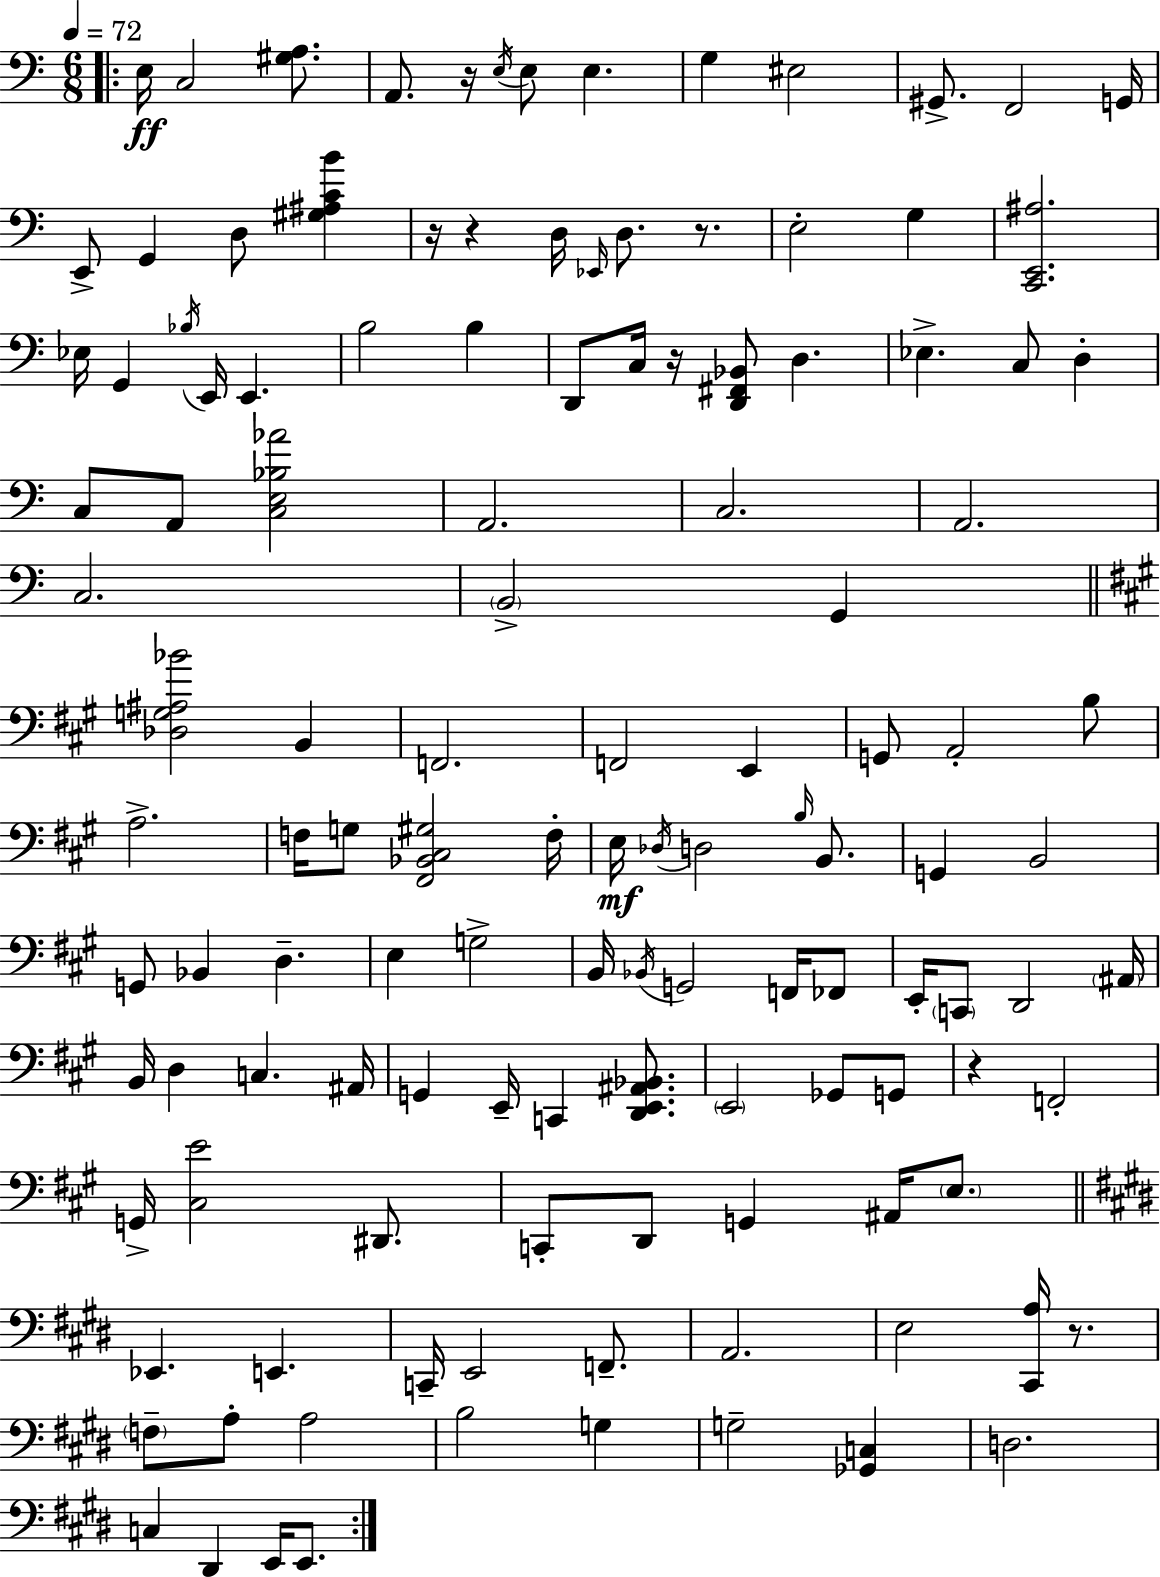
X:1
T:
M:6/8
L:1/8
Q:1/4=72
K:Am clef=bass
|: !ff!E,/2 C,4 [^G,A,]3/2 | A,,3/2 z/2 {/E,/2} E, E,3 | G,2 ^E,4 | !accent!^G,,3/2 F,,4 =G,,/2 |
!accent!E,, G,,2 D, [^G,^A,CB]2 | z/2 z2 D,/2 {_E,,/2} D,3/2 z3/2 | .E,4 G,2 | [C,,E,,^A,]6 |
_E,/2 G,,2 {/_B,/2} =E,,/2 =E,,3 | B,4 B,2 | D,, C,/2 z/2 [D,,^F,,_B,,] D,3 | !accent!_E,3 C, .D,2 |
C, A,, [C,E,_B,_A]4 | A,,6 | C,6 | A,,6 |
C,6 | !accent!B,,4 G,,2 ||
K:A clef=bass
[_D,=G,^A,_B]4 =B,,2 | =F,,6 | =F,,4 E,,2 | =G,, .A,,4 B, |
!accent!A,6 | =F,/2 =G, [^F,,_B,,C,^G,]4 .=F,/2 | !mf!E,/2 {/_D,/2} =D,4 {B,/2} B,,3/2 | =G,,2 B,,4 |
=G,, _B,,2 !tenuto!D,3 | E,2 !accent!=G,4 | B,,/2 {/_B,,/2} =G,,4 =F,,/2 _F,, | .E,,/2 =C,, D,,4 ^A,,/2 |
B,,/2 D,2 =C,3 ^A,,/2 | =G,,2 !tenuto!E,,/2 =C,,2 [D,,E,,^A,,_B,,]3/2 | E,,4 _G,, =G,, | z2 .=F,,4 |
!accent!=G,,/2 [C,E]4 ^D,,3/2 | .=C,, D,, =G,,2 ^A,,/2 E,3/2 ||
K:E clef=bass
_E,,3 =E,,3 | !tenuto!=C,,/2 E,,4 !tenuto!=F,,3/2 | A,,6 | E,4 [C,,A,]/2 z3/2 |
!tenuto!=F, .A, A,4 | B,4 =G,2 | !tenuto!=G,4 [_G,,=C,]2 | =D,6 |
=C,2 D,,2 E,,/2 E,,3/2 :|